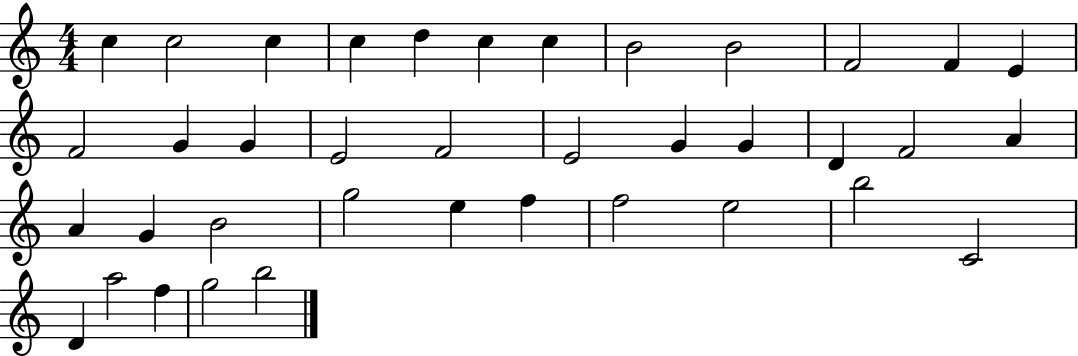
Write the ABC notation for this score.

X:1
T:
M:4/4
L:1/8
K:C
c2 c4 c2 | c2 d2 c2 c2 | B4 B4 | F4 F2 E2 |
F4 G2 G2 | E4 F4 | E4 G2 G2 | D2 F4 A2 |
A2 G2 B4 | g4 e2 f2 | f4 e4 | b4 C4 |
D2 a4 f2 | g4 b4 |]